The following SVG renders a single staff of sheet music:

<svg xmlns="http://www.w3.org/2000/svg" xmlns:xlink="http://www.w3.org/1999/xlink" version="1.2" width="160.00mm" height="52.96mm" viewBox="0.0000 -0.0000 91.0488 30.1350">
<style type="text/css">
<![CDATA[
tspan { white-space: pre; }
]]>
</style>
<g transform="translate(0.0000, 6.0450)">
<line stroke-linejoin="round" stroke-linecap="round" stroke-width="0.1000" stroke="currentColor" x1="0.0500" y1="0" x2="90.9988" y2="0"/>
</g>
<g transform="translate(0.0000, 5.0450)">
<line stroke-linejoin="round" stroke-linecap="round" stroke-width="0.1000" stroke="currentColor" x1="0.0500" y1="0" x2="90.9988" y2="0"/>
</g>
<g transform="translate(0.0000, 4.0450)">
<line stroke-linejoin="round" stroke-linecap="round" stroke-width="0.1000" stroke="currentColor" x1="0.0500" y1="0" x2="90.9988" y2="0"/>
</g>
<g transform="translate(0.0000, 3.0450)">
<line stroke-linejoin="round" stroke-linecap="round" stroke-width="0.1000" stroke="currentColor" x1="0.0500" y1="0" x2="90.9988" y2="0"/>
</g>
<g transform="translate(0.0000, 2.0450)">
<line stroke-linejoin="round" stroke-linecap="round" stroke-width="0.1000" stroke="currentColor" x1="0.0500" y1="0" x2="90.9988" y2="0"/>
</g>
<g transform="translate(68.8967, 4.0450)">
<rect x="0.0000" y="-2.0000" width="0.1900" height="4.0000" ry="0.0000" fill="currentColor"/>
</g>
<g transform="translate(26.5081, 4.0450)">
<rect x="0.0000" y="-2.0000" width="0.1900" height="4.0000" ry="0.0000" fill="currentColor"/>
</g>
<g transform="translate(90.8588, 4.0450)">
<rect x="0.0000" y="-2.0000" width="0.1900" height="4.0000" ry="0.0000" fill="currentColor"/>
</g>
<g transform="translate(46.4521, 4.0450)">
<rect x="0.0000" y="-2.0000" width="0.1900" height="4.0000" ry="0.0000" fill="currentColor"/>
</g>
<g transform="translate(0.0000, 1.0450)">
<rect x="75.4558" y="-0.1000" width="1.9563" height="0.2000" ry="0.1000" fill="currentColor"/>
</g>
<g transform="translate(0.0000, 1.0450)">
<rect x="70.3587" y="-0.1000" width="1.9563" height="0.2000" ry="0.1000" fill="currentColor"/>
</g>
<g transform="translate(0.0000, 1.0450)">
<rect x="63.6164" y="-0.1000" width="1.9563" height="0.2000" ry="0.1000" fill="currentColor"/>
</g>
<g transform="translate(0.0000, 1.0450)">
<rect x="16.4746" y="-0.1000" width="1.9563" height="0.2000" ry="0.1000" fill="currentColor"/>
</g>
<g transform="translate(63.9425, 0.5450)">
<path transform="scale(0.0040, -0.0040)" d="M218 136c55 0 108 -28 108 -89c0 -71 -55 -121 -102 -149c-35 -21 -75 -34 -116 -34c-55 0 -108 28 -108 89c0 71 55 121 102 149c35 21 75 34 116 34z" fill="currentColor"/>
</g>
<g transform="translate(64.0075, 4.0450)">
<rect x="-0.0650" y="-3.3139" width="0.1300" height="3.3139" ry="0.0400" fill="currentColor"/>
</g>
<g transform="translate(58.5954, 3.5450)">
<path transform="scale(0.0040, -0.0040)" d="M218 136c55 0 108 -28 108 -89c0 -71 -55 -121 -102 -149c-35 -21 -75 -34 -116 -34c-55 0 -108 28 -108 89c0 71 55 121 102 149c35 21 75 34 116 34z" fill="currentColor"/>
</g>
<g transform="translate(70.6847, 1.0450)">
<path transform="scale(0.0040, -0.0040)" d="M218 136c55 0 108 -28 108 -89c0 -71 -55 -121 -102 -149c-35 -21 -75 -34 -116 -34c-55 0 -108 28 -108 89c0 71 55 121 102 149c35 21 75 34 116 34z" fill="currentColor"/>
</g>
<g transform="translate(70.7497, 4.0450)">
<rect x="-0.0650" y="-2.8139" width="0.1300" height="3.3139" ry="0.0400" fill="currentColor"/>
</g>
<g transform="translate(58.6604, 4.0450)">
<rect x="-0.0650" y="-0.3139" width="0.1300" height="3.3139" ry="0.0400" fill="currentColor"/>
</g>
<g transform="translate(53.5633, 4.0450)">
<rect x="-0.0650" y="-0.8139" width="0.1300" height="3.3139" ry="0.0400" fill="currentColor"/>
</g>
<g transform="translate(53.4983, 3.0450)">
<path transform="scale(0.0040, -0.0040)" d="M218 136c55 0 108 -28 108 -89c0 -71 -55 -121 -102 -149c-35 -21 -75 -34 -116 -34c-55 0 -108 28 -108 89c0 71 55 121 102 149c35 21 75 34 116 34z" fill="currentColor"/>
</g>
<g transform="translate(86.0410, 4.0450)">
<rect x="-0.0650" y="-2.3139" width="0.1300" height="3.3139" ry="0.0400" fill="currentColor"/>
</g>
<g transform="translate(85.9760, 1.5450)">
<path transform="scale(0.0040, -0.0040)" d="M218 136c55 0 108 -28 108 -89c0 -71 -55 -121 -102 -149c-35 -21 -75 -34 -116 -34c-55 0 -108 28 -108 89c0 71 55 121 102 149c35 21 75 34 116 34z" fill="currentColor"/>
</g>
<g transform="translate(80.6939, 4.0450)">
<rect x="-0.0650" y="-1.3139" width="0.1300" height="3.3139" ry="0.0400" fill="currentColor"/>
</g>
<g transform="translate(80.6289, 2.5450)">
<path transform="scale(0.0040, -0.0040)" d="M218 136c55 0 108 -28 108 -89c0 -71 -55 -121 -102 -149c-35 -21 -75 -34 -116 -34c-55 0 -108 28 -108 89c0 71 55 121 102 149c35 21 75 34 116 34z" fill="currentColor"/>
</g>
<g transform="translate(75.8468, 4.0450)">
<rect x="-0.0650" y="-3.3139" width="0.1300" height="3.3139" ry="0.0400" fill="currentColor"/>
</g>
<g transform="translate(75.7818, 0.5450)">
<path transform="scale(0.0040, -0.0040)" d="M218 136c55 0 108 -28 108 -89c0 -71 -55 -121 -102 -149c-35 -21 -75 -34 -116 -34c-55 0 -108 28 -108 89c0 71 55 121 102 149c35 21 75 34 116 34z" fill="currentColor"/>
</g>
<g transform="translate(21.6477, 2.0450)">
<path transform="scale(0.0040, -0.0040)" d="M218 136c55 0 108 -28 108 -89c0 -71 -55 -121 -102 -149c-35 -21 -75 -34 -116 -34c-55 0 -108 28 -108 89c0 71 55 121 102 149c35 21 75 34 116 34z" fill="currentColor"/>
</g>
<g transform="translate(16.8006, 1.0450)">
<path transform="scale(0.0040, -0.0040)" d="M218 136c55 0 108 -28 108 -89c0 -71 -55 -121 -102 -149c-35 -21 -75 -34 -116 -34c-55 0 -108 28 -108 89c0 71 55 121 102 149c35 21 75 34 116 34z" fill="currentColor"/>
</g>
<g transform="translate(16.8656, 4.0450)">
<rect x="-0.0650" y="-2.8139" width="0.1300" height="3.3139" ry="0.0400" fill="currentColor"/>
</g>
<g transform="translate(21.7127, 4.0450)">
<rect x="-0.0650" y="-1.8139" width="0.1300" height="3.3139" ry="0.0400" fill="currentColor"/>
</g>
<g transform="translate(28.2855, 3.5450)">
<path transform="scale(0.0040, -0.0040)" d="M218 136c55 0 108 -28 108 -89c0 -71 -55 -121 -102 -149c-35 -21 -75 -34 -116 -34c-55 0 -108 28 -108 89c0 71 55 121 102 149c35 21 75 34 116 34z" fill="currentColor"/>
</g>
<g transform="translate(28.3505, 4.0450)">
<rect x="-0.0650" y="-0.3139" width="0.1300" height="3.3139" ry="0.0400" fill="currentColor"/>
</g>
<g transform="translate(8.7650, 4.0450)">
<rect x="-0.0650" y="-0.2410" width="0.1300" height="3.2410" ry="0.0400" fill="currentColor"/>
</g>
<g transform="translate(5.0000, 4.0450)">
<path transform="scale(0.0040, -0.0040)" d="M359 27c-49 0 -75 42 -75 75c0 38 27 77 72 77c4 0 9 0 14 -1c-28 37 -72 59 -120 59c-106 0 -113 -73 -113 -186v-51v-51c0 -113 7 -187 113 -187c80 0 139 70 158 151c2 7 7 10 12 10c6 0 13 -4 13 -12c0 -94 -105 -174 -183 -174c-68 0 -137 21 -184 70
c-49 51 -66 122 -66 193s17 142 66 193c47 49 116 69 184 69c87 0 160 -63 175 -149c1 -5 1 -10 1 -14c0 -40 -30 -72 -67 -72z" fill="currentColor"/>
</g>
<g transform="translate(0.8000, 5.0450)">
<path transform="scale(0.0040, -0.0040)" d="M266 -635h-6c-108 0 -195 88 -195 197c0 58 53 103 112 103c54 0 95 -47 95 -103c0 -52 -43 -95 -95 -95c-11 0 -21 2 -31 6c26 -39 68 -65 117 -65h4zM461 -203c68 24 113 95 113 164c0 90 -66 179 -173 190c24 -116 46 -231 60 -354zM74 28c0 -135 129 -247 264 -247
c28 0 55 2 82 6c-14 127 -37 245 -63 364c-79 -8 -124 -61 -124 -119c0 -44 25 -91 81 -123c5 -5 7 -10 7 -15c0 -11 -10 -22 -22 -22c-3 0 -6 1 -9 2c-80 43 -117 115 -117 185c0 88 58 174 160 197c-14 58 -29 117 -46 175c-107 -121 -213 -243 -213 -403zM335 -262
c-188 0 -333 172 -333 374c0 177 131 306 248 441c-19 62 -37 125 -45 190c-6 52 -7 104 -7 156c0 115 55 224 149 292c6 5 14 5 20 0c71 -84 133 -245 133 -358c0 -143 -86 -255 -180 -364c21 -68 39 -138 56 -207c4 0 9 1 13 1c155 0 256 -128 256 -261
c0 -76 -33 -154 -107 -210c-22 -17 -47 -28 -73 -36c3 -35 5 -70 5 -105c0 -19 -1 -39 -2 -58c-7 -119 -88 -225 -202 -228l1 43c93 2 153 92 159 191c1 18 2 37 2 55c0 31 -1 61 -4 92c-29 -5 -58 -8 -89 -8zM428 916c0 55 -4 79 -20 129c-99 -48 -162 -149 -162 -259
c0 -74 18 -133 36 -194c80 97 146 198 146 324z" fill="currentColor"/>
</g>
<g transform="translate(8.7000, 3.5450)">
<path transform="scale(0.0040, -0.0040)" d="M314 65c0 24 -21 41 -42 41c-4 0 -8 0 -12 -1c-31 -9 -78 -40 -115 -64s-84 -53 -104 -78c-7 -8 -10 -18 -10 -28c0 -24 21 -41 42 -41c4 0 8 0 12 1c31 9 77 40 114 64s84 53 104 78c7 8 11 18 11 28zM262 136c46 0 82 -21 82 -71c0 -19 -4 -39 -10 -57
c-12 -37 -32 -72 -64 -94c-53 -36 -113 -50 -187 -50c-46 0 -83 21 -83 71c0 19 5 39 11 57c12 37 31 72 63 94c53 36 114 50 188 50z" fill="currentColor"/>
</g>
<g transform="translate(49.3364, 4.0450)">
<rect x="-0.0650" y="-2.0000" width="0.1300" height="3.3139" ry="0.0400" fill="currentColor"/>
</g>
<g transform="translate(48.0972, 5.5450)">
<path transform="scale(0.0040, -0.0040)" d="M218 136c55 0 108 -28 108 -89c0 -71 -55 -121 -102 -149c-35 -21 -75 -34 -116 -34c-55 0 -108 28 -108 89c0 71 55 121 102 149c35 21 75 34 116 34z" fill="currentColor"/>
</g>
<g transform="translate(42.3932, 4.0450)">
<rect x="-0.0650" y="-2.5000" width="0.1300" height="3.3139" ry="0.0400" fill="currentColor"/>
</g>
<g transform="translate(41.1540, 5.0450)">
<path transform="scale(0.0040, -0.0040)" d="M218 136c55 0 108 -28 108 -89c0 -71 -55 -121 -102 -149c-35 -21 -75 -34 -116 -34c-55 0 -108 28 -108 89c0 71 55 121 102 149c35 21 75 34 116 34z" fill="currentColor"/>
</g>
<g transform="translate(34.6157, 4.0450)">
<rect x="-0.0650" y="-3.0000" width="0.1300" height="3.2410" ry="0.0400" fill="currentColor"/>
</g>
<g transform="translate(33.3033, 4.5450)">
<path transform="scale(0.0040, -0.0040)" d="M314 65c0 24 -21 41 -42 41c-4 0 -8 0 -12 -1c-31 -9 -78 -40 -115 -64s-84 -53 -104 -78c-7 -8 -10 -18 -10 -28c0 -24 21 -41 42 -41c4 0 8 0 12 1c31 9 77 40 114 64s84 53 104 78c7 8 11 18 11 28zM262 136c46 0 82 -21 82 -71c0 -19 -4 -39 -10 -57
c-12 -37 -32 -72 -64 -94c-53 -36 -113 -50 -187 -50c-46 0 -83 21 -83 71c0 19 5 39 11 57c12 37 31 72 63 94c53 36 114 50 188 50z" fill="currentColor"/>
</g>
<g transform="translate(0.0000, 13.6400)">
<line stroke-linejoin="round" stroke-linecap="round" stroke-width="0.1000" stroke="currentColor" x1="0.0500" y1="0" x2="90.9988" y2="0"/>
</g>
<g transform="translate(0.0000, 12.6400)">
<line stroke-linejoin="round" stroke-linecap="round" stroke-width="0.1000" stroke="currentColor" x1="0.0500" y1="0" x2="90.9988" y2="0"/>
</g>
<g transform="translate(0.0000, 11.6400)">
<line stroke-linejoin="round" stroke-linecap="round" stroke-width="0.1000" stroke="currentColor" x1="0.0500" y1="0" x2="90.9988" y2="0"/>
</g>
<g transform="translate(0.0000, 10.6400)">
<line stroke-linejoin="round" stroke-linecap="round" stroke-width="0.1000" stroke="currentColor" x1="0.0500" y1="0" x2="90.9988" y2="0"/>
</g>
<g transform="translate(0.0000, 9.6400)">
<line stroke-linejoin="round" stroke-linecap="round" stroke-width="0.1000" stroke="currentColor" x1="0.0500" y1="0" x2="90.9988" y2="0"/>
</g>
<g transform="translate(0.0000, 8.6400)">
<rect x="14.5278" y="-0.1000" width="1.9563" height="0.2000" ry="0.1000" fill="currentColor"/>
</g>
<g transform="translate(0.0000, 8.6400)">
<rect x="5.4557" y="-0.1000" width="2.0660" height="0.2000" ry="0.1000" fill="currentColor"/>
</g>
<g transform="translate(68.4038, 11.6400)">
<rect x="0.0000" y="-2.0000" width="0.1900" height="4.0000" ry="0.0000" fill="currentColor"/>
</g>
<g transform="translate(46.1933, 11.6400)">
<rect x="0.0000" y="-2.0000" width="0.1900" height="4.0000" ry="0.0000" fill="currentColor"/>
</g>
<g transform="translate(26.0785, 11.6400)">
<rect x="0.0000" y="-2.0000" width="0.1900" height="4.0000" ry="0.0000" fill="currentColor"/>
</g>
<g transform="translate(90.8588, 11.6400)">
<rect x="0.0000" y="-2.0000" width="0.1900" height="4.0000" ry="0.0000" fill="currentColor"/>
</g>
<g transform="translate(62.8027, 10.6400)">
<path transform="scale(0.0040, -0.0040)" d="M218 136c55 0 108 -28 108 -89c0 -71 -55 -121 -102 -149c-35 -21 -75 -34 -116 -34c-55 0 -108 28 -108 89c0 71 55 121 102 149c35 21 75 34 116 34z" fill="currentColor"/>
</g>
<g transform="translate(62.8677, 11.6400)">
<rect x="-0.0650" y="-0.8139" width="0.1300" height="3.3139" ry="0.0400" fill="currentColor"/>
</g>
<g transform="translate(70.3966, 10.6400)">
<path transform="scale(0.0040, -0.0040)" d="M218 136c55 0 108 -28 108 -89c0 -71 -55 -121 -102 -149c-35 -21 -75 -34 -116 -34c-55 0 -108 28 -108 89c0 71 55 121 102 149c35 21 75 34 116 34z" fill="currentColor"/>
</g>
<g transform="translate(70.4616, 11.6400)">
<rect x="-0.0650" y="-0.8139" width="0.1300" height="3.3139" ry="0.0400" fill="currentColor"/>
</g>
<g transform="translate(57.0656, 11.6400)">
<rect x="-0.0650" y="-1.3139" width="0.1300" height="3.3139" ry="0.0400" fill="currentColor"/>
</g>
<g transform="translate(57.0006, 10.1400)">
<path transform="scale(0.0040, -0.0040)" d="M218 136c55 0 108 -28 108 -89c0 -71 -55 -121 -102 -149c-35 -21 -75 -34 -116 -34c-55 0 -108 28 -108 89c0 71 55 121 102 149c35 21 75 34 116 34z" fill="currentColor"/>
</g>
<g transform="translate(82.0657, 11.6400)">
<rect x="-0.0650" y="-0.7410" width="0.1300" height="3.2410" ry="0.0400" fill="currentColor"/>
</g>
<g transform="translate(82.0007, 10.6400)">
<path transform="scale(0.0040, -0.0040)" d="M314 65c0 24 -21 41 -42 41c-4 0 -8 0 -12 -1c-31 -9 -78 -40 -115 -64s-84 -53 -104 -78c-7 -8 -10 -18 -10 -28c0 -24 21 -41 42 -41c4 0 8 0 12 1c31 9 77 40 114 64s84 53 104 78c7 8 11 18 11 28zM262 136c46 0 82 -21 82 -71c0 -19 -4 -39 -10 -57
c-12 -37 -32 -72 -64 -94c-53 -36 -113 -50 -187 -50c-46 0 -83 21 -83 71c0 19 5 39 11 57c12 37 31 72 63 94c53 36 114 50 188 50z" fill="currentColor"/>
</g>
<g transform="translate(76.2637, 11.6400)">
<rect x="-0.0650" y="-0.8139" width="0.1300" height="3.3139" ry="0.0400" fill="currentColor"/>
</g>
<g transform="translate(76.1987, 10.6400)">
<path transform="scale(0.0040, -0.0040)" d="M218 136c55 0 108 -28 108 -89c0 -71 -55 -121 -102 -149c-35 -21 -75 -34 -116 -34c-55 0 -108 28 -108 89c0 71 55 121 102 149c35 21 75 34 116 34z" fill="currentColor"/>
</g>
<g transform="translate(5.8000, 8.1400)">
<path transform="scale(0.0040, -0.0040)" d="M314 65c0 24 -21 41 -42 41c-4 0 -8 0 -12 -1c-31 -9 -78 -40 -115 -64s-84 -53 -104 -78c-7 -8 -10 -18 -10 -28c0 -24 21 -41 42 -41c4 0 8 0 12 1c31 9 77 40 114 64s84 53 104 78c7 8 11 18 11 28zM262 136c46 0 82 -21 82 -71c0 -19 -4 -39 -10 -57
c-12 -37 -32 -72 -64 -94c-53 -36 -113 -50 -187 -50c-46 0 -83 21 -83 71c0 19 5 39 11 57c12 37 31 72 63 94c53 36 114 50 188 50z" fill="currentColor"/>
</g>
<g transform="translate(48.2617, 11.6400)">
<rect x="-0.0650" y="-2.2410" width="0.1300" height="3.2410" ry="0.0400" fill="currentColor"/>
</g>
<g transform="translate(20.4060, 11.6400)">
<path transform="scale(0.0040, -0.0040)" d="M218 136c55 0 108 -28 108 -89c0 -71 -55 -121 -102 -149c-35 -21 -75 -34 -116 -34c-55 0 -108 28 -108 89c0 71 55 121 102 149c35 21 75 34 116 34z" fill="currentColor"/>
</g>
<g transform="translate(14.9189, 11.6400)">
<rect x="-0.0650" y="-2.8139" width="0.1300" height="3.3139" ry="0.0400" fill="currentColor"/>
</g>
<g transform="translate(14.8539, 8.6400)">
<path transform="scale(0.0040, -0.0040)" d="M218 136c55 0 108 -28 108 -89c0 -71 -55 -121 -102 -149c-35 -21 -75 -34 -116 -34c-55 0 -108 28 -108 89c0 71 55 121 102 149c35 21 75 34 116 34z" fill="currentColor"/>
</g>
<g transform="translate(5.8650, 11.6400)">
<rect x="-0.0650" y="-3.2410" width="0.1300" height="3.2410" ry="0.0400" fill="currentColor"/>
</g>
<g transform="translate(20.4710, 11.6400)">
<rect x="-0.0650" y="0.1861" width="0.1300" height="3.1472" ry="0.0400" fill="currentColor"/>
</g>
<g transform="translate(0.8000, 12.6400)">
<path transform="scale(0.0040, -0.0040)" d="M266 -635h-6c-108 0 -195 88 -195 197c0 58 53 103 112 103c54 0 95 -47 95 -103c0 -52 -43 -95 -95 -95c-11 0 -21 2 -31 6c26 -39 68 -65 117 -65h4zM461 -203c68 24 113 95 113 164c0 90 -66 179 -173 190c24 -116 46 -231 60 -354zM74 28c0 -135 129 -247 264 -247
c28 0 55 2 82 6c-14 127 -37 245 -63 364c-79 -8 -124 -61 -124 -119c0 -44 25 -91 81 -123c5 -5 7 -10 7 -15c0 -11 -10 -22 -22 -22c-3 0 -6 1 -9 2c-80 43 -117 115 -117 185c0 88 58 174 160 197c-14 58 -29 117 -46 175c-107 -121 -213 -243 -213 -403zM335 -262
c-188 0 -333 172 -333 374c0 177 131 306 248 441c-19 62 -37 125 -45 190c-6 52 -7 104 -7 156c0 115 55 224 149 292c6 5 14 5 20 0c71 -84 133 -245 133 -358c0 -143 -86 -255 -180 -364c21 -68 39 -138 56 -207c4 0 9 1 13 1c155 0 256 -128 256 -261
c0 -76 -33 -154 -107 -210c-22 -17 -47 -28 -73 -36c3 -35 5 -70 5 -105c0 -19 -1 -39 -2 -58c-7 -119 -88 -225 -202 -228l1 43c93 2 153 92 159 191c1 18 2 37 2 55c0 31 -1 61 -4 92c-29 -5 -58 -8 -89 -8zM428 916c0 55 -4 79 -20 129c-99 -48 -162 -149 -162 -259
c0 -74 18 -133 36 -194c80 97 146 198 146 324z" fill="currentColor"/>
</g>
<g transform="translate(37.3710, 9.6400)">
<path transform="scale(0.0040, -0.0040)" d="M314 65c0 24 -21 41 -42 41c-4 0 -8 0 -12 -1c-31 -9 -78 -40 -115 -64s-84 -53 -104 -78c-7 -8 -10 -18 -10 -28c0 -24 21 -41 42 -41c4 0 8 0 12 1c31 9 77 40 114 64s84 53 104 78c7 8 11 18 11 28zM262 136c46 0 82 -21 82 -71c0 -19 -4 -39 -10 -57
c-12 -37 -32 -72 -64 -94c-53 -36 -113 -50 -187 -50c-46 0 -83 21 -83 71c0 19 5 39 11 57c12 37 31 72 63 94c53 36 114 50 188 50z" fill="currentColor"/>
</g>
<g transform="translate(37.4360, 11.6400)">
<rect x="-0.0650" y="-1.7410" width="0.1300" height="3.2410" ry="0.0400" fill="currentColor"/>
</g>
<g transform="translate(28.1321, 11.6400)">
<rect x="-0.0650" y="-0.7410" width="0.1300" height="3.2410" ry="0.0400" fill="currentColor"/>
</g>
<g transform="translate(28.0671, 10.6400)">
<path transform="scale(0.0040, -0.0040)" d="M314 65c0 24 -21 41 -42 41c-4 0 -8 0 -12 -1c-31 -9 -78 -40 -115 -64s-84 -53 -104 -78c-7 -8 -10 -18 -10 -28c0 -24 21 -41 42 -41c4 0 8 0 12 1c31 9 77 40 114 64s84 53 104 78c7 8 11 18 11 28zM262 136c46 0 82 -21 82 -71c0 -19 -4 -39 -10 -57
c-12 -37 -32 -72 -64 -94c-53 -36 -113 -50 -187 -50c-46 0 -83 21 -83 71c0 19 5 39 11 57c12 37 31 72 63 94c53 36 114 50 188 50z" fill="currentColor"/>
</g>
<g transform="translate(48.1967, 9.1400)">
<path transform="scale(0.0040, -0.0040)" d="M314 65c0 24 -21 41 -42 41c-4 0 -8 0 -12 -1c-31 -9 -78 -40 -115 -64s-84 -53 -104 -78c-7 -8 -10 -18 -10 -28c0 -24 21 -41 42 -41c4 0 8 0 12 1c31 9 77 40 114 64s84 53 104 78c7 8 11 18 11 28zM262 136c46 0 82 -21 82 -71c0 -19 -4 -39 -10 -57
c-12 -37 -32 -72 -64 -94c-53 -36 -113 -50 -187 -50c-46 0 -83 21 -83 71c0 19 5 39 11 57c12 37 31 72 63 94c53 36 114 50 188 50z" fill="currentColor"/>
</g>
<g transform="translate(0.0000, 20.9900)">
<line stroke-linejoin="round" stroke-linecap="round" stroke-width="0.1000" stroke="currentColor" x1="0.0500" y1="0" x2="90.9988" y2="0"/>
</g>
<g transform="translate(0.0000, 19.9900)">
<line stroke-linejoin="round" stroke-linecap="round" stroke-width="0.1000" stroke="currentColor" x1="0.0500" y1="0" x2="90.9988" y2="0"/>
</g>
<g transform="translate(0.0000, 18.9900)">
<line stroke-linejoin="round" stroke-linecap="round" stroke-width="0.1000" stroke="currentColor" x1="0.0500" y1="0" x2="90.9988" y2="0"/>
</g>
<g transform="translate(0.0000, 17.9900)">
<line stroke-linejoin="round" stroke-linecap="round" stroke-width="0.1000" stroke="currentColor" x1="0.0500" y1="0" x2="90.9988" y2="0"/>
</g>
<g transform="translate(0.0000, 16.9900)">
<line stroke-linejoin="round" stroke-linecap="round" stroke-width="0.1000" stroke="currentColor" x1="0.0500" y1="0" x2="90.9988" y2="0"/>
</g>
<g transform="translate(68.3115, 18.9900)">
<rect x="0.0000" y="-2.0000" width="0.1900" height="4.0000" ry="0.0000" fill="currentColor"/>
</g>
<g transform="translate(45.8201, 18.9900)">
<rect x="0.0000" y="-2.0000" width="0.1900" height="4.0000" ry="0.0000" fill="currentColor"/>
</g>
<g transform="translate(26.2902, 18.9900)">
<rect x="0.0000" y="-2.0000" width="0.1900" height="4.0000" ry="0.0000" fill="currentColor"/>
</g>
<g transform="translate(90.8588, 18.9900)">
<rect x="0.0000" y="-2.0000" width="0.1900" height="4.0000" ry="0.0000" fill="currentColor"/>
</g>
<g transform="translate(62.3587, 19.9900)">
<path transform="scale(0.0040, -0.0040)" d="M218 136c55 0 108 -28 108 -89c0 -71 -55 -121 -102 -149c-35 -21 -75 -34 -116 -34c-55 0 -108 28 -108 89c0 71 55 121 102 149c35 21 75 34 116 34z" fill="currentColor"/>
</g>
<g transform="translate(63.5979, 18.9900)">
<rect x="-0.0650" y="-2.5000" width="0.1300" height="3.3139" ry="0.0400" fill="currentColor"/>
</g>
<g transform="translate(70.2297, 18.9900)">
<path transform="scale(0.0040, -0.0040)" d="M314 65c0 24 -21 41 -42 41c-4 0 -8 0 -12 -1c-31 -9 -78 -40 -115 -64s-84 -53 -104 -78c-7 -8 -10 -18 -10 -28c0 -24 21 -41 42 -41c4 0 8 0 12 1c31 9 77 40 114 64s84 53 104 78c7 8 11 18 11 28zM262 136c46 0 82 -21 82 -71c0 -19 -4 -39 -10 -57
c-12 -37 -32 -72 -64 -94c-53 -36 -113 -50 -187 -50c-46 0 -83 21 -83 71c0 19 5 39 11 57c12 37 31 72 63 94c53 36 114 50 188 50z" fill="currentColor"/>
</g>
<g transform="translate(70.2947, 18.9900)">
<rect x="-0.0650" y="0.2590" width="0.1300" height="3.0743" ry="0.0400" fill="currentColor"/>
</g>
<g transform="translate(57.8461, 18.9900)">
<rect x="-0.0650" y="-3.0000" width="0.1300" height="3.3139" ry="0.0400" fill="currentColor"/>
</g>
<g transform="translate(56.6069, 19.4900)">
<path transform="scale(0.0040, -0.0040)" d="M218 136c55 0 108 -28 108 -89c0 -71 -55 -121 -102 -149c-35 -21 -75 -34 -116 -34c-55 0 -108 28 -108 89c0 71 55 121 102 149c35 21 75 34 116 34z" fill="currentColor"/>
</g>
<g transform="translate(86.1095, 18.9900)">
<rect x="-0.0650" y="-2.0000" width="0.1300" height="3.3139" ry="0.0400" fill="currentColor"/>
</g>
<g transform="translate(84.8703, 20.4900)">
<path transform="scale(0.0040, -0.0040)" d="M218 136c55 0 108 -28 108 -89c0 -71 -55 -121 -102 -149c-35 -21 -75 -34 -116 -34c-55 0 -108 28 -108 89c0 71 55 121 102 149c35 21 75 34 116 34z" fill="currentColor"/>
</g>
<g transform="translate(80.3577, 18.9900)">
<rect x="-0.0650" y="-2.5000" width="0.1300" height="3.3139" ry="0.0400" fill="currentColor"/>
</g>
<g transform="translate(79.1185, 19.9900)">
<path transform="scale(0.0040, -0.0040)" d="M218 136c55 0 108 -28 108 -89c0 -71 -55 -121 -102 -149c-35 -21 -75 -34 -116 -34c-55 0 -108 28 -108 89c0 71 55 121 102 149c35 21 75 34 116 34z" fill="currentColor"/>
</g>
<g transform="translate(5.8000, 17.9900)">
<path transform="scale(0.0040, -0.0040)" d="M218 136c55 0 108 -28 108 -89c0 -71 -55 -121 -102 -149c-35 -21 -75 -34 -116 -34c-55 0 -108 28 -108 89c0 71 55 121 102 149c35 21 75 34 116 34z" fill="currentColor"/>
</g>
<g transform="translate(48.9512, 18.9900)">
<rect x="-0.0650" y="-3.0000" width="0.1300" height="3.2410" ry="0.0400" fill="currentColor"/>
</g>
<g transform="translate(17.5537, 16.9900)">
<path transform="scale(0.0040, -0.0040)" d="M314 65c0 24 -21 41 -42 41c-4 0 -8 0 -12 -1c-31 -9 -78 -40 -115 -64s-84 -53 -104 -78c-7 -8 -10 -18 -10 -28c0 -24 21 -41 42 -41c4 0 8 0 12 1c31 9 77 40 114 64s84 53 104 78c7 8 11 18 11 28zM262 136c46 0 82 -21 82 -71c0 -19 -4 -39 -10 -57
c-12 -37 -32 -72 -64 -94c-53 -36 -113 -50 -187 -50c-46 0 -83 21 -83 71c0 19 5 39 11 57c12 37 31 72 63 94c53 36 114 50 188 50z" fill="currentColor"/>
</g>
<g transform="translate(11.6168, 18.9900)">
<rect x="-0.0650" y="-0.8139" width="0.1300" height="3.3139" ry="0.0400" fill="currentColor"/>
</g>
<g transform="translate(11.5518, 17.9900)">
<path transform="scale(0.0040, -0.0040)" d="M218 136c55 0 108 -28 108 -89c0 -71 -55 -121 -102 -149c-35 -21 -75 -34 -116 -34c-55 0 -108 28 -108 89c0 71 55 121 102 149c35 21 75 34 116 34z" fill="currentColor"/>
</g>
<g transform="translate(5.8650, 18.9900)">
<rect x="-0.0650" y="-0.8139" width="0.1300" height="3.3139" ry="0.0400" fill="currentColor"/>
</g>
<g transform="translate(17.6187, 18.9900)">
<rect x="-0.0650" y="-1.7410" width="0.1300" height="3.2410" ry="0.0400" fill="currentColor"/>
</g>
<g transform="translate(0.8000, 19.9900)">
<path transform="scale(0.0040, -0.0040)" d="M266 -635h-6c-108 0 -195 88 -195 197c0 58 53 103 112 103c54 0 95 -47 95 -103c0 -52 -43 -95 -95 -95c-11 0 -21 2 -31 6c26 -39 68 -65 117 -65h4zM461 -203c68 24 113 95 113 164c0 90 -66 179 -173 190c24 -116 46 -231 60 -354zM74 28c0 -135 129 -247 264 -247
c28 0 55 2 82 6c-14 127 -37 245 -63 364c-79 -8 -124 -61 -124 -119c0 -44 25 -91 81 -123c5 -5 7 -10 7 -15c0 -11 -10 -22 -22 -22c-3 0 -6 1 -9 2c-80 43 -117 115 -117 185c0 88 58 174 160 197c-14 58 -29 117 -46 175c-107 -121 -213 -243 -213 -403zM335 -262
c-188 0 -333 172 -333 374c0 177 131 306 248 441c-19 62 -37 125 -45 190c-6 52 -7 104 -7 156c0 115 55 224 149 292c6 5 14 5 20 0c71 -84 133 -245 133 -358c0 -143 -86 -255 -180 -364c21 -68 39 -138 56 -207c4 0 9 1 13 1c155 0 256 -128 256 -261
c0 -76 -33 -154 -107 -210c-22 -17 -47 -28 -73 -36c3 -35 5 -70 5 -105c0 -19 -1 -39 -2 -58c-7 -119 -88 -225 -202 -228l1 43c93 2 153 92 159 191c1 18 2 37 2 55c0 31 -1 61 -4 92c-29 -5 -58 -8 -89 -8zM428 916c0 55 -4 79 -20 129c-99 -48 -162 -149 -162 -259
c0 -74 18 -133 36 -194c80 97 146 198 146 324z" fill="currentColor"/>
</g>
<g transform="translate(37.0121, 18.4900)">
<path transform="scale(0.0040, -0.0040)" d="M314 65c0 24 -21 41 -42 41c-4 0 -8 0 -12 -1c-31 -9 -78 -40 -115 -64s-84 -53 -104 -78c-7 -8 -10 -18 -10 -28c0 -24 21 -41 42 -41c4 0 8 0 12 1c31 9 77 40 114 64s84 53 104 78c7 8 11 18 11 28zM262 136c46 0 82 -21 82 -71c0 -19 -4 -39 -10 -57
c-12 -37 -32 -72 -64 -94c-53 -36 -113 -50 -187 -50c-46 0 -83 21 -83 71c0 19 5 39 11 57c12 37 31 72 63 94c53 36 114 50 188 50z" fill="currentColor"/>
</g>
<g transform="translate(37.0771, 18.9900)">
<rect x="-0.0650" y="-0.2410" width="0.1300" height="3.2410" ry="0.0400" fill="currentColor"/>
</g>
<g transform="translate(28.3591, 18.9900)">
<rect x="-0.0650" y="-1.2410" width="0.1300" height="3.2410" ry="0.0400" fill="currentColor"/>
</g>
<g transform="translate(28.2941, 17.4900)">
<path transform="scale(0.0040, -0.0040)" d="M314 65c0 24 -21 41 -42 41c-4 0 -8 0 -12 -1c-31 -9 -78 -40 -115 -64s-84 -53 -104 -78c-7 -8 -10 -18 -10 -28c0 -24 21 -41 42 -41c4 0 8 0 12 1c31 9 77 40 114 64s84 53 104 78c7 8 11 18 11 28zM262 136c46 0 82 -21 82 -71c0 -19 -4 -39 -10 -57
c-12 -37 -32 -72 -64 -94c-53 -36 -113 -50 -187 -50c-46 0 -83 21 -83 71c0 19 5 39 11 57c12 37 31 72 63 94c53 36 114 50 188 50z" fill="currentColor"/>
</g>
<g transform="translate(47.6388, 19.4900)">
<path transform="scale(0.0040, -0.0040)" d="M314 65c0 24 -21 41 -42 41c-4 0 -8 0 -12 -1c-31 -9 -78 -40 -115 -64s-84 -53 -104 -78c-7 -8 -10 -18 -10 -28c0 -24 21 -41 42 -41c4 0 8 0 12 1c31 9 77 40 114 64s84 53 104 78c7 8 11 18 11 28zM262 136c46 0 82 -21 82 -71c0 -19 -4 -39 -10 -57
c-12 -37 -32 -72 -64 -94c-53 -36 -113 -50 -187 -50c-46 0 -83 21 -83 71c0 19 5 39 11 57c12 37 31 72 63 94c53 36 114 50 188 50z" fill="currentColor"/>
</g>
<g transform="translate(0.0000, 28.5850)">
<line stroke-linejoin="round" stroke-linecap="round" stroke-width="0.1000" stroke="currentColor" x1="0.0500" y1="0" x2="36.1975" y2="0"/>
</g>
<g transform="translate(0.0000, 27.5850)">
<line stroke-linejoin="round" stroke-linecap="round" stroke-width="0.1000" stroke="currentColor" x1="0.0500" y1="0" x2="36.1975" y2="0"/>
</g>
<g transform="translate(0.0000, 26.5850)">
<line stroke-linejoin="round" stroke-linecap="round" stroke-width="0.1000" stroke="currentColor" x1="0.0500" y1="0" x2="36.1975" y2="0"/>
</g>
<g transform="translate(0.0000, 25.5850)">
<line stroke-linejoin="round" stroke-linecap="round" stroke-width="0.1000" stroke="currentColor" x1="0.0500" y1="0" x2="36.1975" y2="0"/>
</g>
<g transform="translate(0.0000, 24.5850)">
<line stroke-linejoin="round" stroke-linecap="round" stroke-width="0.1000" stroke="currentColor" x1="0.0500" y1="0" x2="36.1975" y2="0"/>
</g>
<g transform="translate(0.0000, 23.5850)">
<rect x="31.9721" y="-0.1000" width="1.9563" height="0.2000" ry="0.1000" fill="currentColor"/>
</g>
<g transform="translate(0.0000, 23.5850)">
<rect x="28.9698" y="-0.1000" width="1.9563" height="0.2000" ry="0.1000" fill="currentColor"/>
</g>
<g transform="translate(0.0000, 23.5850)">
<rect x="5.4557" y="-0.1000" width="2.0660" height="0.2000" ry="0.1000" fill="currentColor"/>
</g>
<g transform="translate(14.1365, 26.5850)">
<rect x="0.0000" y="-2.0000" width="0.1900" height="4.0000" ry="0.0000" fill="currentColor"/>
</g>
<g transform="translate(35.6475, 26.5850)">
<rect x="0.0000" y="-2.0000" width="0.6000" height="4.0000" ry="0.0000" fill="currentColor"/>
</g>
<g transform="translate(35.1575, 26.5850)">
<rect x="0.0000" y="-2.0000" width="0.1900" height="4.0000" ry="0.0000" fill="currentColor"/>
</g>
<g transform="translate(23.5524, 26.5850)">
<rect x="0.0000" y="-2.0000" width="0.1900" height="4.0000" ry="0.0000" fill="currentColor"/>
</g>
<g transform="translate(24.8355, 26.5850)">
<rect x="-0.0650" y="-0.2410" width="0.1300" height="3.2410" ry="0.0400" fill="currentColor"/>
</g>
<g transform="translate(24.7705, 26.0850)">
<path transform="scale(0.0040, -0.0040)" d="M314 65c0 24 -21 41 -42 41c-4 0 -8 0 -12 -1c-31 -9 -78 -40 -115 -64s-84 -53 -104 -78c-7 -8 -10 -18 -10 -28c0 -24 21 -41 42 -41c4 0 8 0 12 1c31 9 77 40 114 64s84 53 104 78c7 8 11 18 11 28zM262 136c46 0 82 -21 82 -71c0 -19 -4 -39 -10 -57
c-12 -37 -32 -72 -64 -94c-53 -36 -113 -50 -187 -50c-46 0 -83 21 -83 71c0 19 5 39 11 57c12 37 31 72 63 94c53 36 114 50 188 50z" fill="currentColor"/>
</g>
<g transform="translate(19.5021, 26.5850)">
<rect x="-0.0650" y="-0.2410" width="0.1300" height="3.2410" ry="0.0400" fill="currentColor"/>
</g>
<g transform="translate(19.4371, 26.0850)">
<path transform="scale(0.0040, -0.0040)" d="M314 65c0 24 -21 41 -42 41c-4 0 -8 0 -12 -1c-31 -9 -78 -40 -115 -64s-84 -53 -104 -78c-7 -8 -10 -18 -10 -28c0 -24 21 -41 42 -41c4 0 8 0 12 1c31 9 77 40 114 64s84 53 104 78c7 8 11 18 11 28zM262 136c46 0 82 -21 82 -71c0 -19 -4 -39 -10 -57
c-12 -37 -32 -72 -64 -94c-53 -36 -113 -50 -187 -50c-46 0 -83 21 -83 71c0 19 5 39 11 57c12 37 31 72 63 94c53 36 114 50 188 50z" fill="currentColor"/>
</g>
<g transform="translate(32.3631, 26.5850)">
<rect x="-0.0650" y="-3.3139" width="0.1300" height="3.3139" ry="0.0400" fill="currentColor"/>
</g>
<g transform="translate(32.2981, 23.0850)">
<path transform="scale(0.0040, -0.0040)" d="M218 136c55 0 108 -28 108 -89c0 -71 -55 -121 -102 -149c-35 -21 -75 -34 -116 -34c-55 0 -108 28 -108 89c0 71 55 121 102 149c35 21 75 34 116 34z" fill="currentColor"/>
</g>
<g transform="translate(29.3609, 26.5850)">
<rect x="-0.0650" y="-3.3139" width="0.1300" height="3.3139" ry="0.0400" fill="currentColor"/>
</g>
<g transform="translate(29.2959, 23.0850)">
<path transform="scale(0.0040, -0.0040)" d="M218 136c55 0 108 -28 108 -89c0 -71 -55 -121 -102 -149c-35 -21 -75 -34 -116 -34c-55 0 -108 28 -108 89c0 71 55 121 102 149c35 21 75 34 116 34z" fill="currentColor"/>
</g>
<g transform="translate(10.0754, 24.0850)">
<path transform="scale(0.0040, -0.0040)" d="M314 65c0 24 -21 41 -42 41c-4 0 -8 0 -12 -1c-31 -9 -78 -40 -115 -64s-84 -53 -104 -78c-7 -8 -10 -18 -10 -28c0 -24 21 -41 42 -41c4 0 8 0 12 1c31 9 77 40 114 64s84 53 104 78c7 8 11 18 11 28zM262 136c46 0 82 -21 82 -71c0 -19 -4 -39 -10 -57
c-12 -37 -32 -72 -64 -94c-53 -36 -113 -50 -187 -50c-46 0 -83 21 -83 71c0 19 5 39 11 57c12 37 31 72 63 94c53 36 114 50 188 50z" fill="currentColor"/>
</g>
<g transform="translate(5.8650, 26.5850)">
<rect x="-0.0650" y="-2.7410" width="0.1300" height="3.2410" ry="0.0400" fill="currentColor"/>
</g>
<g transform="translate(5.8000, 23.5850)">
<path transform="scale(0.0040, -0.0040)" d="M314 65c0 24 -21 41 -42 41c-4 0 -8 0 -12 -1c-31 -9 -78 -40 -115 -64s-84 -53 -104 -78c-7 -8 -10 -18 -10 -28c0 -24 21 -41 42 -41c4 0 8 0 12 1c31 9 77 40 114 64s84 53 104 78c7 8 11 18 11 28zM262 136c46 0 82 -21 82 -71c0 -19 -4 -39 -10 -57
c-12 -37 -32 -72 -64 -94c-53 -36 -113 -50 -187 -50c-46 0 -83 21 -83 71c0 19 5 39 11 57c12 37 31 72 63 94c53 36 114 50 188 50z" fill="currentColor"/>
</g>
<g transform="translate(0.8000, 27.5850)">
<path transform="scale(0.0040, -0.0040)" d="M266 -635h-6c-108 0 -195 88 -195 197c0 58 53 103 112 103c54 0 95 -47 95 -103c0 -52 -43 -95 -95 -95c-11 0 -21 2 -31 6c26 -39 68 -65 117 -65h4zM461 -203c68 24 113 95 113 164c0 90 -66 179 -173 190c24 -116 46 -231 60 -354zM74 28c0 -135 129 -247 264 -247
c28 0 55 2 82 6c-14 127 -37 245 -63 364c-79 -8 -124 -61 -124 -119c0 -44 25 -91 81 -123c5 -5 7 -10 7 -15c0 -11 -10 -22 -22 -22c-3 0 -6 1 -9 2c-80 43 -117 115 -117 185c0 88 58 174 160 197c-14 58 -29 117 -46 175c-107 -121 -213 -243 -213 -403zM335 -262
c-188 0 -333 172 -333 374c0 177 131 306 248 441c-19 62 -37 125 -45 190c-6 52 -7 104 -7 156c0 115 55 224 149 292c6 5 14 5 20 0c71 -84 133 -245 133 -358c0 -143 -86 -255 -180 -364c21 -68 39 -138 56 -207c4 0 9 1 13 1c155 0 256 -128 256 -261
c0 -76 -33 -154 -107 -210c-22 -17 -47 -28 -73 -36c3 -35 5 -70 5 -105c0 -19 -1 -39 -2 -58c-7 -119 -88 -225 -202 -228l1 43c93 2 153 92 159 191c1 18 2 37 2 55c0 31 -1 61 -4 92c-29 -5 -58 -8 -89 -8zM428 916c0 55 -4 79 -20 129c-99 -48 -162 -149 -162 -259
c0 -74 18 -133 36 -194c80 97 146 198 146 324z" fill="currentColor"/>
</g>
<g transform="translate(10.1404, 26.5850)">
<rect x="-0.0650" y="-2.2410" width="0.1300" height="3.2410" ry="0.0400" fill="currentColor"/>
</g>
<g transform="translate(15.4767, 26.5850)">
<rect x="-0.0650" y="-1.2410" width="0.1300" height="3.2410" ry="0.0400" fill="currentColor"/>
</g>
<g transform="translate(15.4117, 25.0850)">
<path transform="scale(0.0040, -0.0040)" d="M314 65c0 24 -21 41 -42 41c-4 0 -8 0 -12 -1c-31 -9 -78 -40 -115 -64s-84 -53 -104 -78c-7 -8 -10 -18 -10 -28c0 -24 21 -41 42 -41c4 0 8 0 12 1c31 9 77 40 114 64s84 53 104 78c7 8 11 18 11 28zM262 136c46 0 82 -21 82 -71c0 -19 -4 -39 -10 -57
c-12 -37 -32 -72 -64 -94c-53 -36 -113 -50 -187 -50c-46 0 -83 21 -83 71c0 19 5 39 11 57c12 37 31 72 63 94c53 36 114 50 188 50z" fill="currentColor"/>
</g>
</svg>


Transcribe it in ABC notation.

X:1
T:
M:C
L:1/8
K:C
c4 a2 f2 | c2 A4 G2 | F2 d2 c2 b2 | a2 b2 e2 g2 |
b4 a2 B2 | d4 f4 | g4 e2 d2 | d2 d2 d4 |
d2 d2 f4 | e4 c4 | A4 A2 G2 | B4 G2 F2 |
a4 g4 | e4 c4 | c4 b2 b2 |]